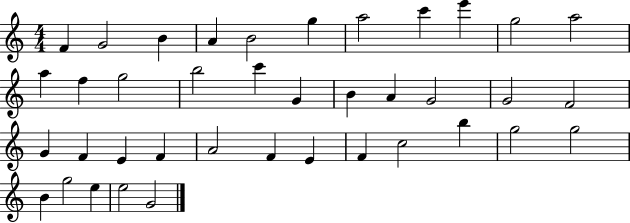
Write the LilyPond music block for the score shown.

{
  \clef treble
  \numericTimeSignature
  \time 4/4
  \key c \major
  f'4 g'2 b'4 | a'4 b'2 g''4 | a''2 c'''4 e'''4 | g''2 a''2 | \break a''4 f''4 g''2 | b''2 c'''4 g'4 | b'4 a'4 g'2 | g'2 f'2 | \break g'4 f'4 e'4 f'4 | a'2 f'4 e'4 | f'4 c''2 b''4 | g''2 g''2 | \break b'4 g''2 e''4 | e''2 g'2 | \bar "|."
}